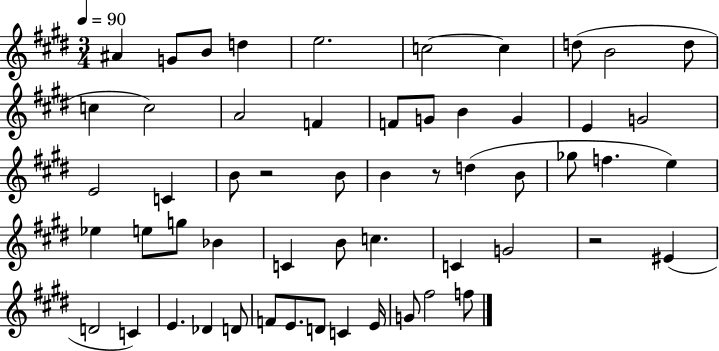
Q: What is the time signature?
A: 3/4